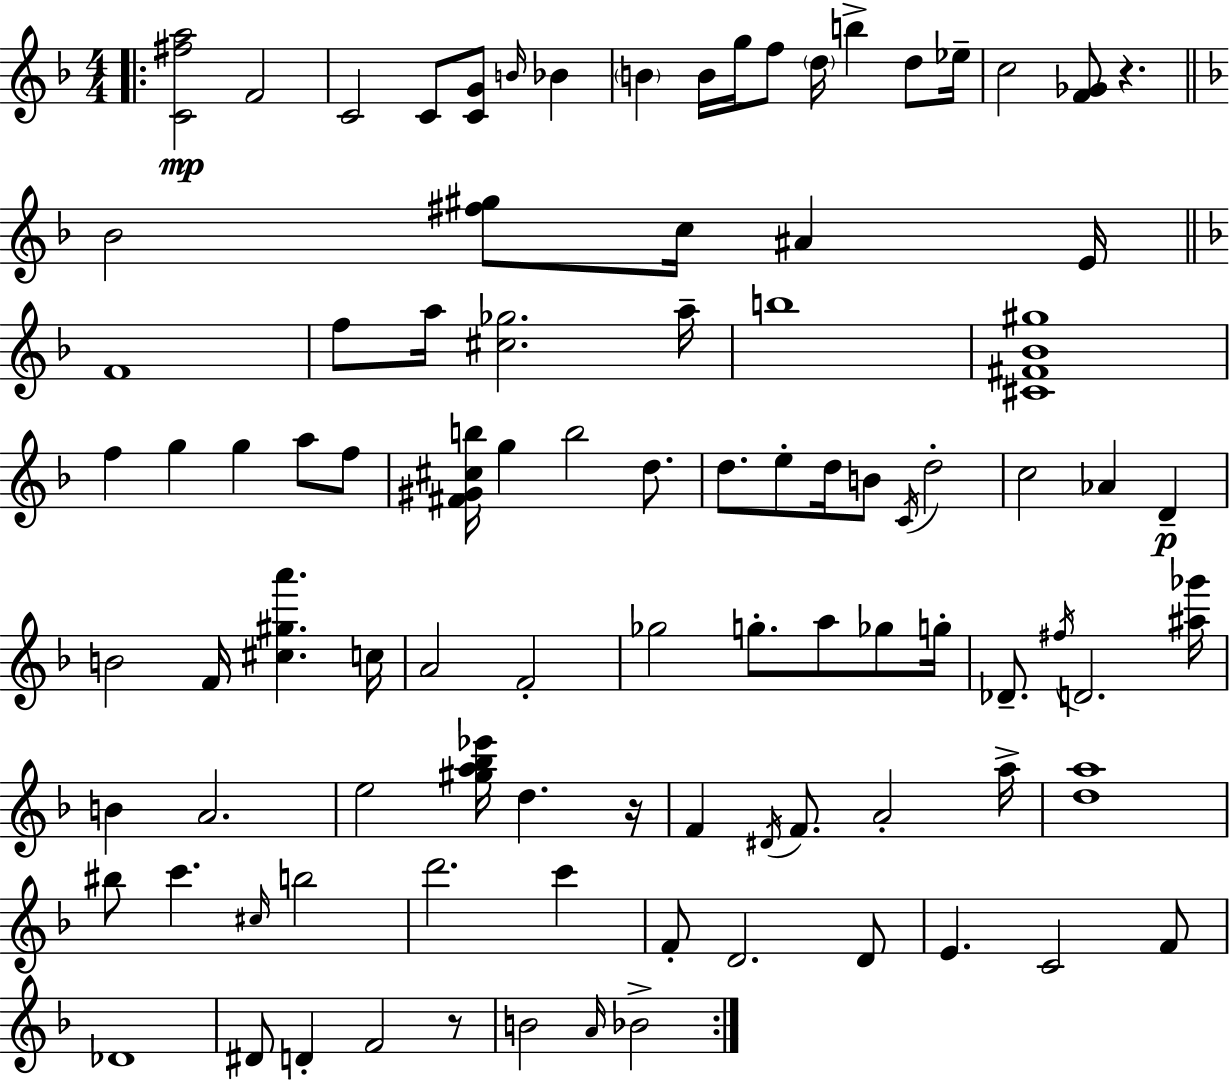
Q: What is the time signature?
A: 4/4